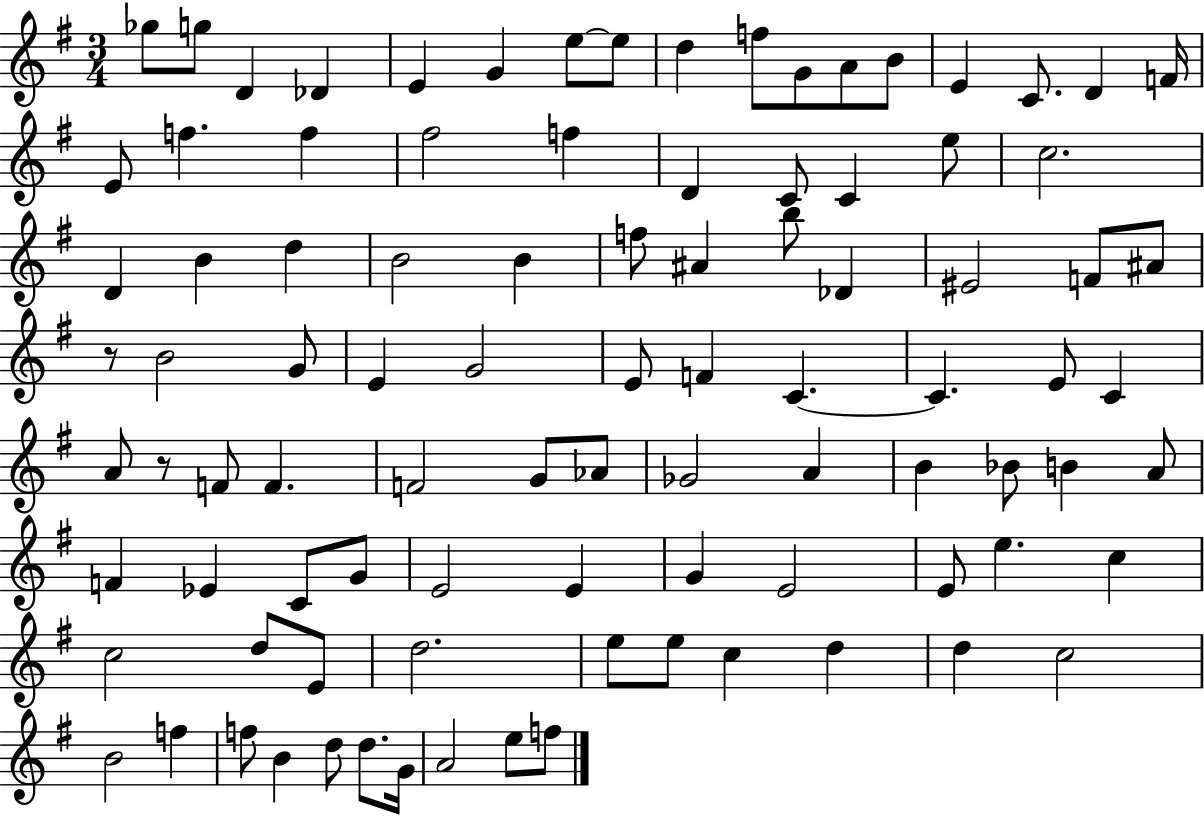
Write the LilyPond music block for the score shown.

{
  \clef treble
  \numericTimeSignature
  \time 3/4
  \key g \major
  ges''8 g''8 d'4 des'4 | e'4 g'4 e''8~ e''8 | d''4 f''8 g'8 a'8 b'8 | e'4 c'8. d'4 f'16 | \break e'8 f''4. f''4 | fis''2 f''4 | d'4 c'8 c'4 e''8 | c''2. | \break d'4 b'4 d''4 | b'2 b'4 | f''8 ais'4 b''8 des'4 | eis'2 f'8 ais'8 | \break r8 b'2 g'8 | e'4 g'2 | e'8 f'4 c'4.~ | c'4. e'8 c'4 | \break a'8 r8 f'8 f'4. | f'2 g'8 aes'8 | ges'2 a'4 | b'4 bes'8 b'4 a'8 | \break f'4 ees'4 c'8 g'8 | e'2 e'4 | g'4 e'2 | e'8 e''4. c''4 | \break c''2 d''8 e'8 | d''2. | e''8 e''8 c''4 d''4 | d''4 c''2 | \break b'2 f''4 | f''8 b'4 d''8 d''8. g'16 | a'2 e''8 f''8 | \bar "|."
}